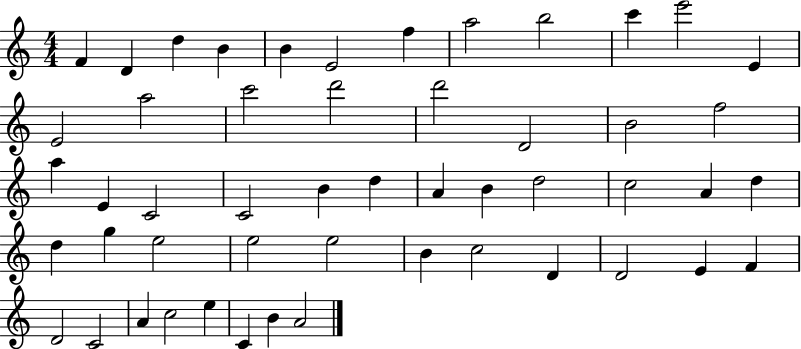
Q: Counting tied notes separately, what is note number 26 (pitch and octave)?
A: D5